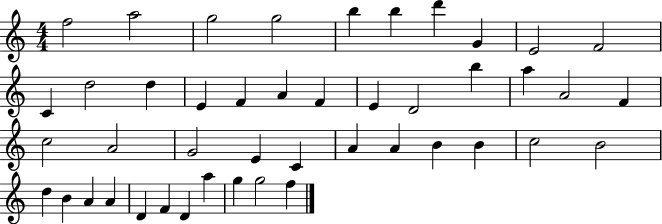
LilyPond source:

{
  \clef treble
  \numericTimeSignature
  \time 4/4
  \key c \major
  f''2 a''2 | g''2 g''2 | b''4 b''4 d'''4 g'4 | e'2 f'2 | \break c'4 d''2 d''4 | e'4 f'4 a'4 f'4 | e'4 d'2 b''4 | a''4 a'2 f'4 | \break c''2 a'2 | g'2 e'4 c'4 | a'4 a'4 b'4 b'4 | c''2 b'2 | \break d''4 b'4 a'4 a'4 | d'4 f'4 d'4 a''4 | g''4 g''2 f''4 | \bar "|."
}